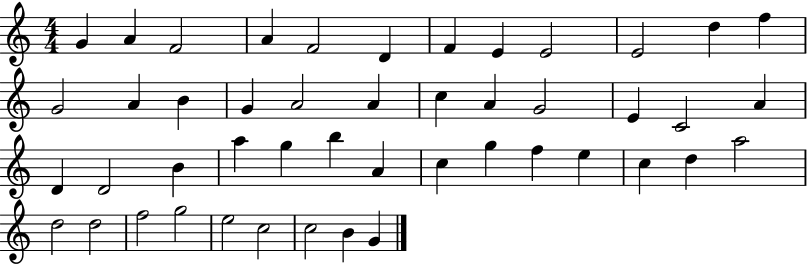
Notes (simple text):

G4/q A4/q F4/h A4/q F4/h D4/q F4/q E4/q E4/h E4/h D5/q F5/q G4/h A4/q B4/q G4/q A4/h A4/q C5/q A4/q G4/h E4/q C4/h A4/q D4/q D4/h B4/q A5/q G5/q B5/q A4/q C5/q G5/q F5/q E5/q C5/q D5/q A5/h D5/h D5/h F5/h G5/h E5/h C5/h C5/h B4/q G4/q